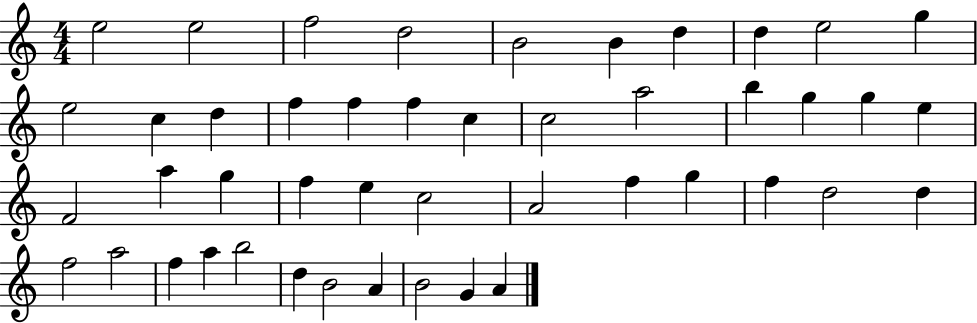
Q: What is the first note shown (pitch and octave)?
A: E5